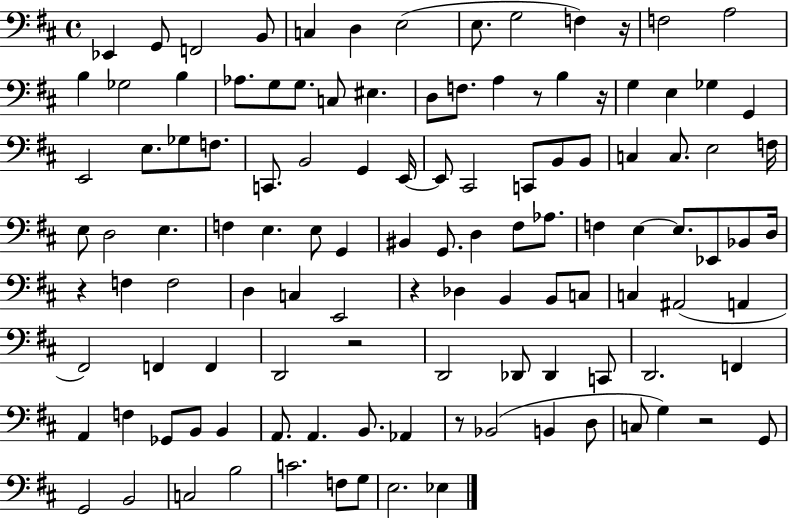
X:1
T:
M:C
L:1/8
K:D clef=bass
_E,,2 G,, =F,,4 B,, | =C,2 D,2 (E,4 | E,3/2 G,4 =F,2) z/2 | =F,4 A,4 |
B,2 _G,4 B,2 | _A,3/2 G, G,3/2 =C, ^E,3 | D, =F,3/2 A,2 z B,2 z/2 | G,2 E,2 _G,2 =G,,2 |
E,,4 E,3/2 _G, =F,3/2 | =C,,3/2 B,,4 G,,2 E,,/2- | E,, C,,4 =C,, B,, B,, | =C,2 =C,3/2 E,4 =F,/2 |
E, D,4 E,3 | =F,2 E,3 E, G,,2 | ^B,,2 G,,3/2 D,2 F, _A,3/2 | =F,2 E,2- E,3/2 _E,, _B,, D,/2 |
z2 =F,2 =F,4 | D,2 =C,2 E,,4 | z2 _D,2 B,,2 B,, =C, | =C,2 (^A,,4 =A,,2 |
F,,4) =F,,2 =F,,2 | D,,4 z4 | D,,4 _D,, _D,,2 =C,, | D,,6 =F,,2 |
A,,2 =F,2 _G,, B,, B,,2 | A,,3/2 A,,3 B,,3/2 _A,,2 | z (_B,,4 =B,,2 D, | =C, G,2) z4 G,, |
G,,4 B,,4 | =C,4 B,4 | =C6 =F, G, | E,6 _E,2 |]